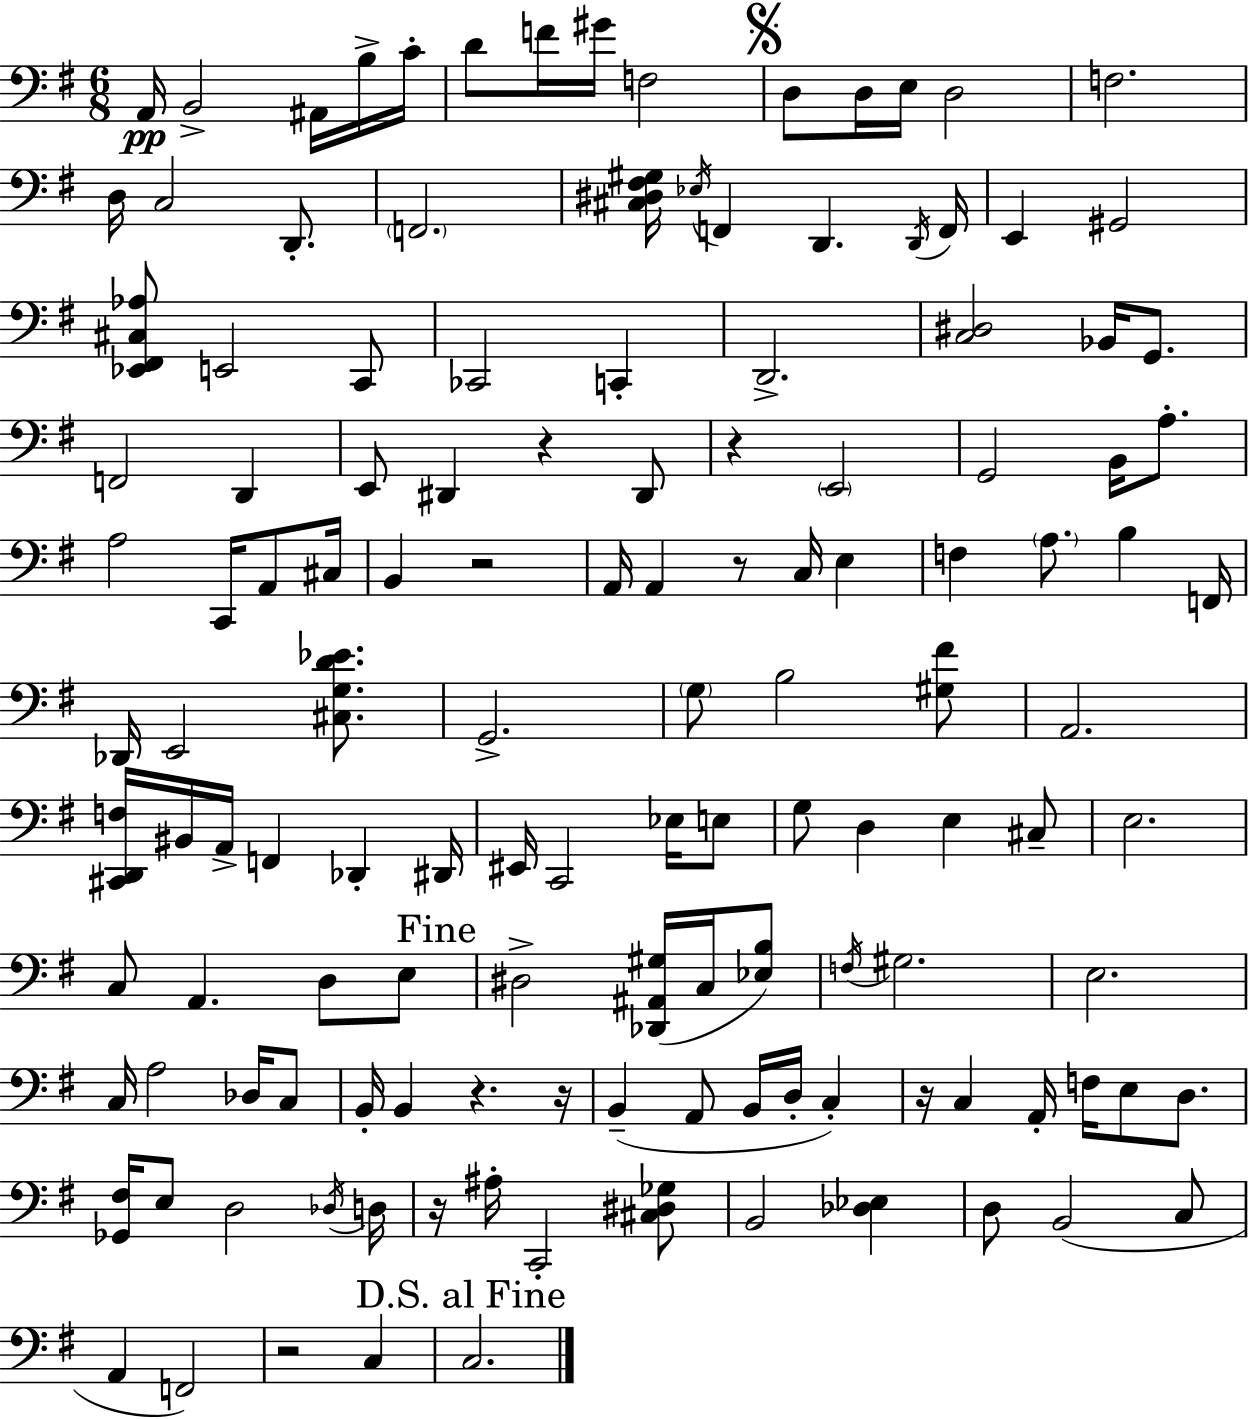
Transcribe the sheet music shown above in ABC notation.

X:1
T:
M:6/8
L:1/8
K:Em clef=bass
!pp!A,,/2 !accent!B,,4 ^A,,/2 !accent!B,/2 .C/2 | D =F/2 ^G/2 =F,4 !segno!| D, D,/2 E,/2 D,4 | =F,6 |
D,/2 C,4 .D,,3/2 | =F,,6 | [^C,^D,F,^G,]/2 {/_E,/2} =F,,2 =D,,3 {/=D,,/2} =F,,/2 | E,,2 ^G,,4 |
[_E,,F,,^C,_A,] =E,,4 =C,, | _C,,4 .=C,,2 | !accent!D,,6 | [C,^D,]4 _B,,/2 G,,3/2 |
=F,,4 D,,2 | E,, ^D,,2 z2 ^D,, | z2 E,,4 | G,,4 B,,/2 .A,3/2 |
A,4 C,,/2 A,, ^C,/2 | B,,2 z4 | A,,/2 A,,2 z C,/2 E,2 | =F,2 A,3/2 B,2 =F,,/2 |
_D,,/2 E,,4 [^C,G,=D_E]3/2 | !accent!G,,6 | G, B,4 [^G,F] | A,,6 |
[^C,,D,,=F,]/2 ^B,,/2 !accent!A,,/2 =F,,2 ._D,,2 ^D,,/2 | ^E,,/2 C,,4 _E,/2 =E, | G, D,2 E,2 !tenuto!^C, | E,6 |
C, A,,3 D, E, "^Fine"| !accent!^D,4 ([_D,,^A,,^G,]/2 C,/2 [_E,B,]) | {/=F,/2} ^G,6 | E,6 |
C,/2 A,4 _D,/2 C, | .B,,/2 B,,2 z3 z/2 | (!tenuto!B,,2 A,, B,,/2 .D,/2 .C,2) | z/2 C,2 .A,,/2 =F,/2 E, D,3/2 |
[_G,,F,]/2 E, D,4 {/_D,/2} =D,/2 | z/2 .^A,/2 .C,,4 [^C,^D,_G,] | B,,4 [_D,_E,]2 | D, (B,,4 C, |
A,,2 =F,,4) | z4 C,2 | C,6 "^D.S. al Fine"|]